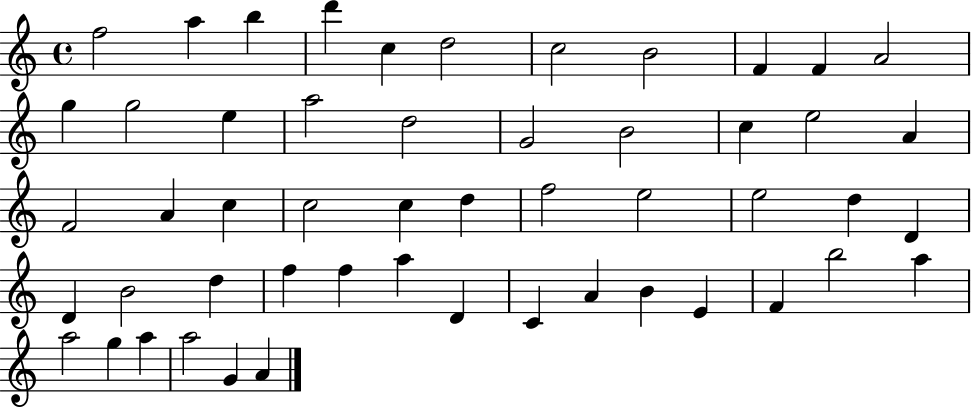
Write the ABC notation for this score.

X:1
T:
M:C
L:1/8
K:C
f4 a2 b2 | d'2 c2 d4 | c4 B4 | F2 F2 A4 |
g2 g4 e2 | a4 d4 | G4 B4 | c2 e4 A2 |
F4 A2 c2 | c4 c2 d2 | f4 e4 | e4 d2 D2 |
D2 B4 d2 | f2 f2 a2 D2 | C2 A2 B2 E2 | F2 b4 a2 |
a4 g2 a2 | a4 G2 A2 |]